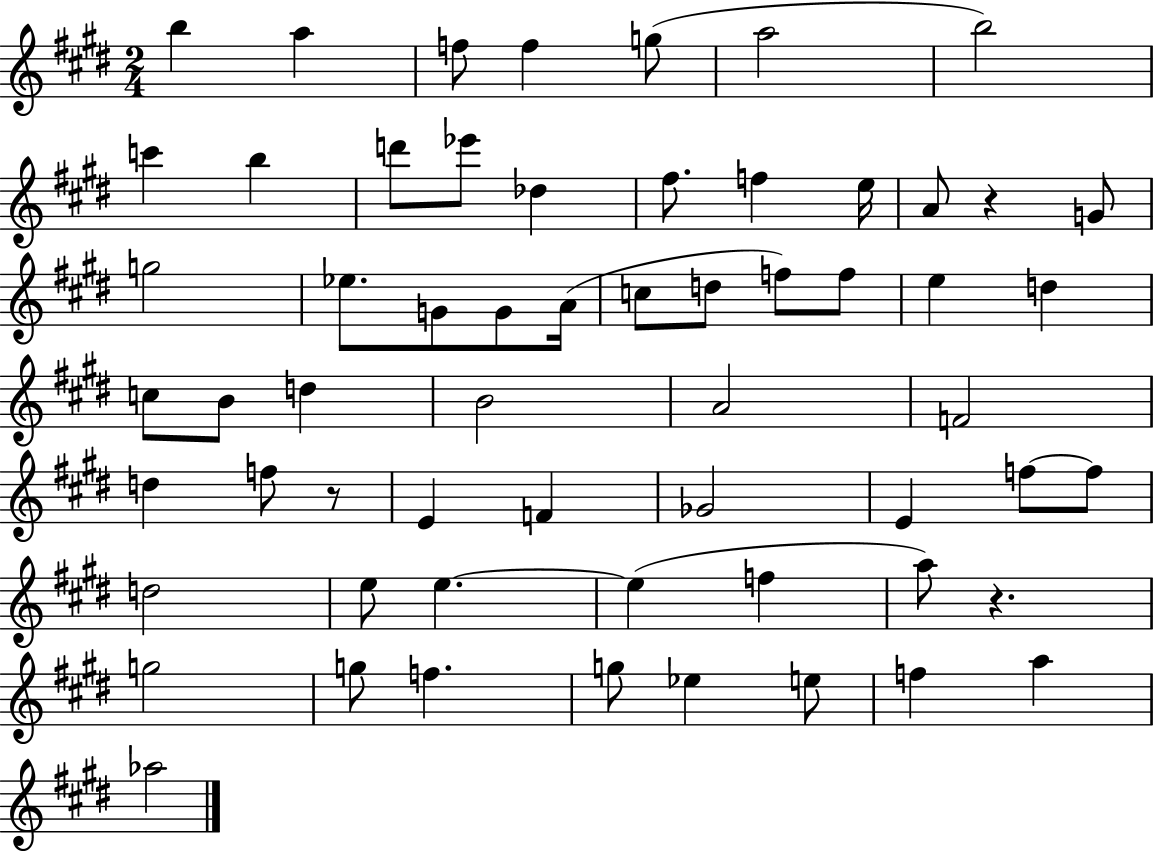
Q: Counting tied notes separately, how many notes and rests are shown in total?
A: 60